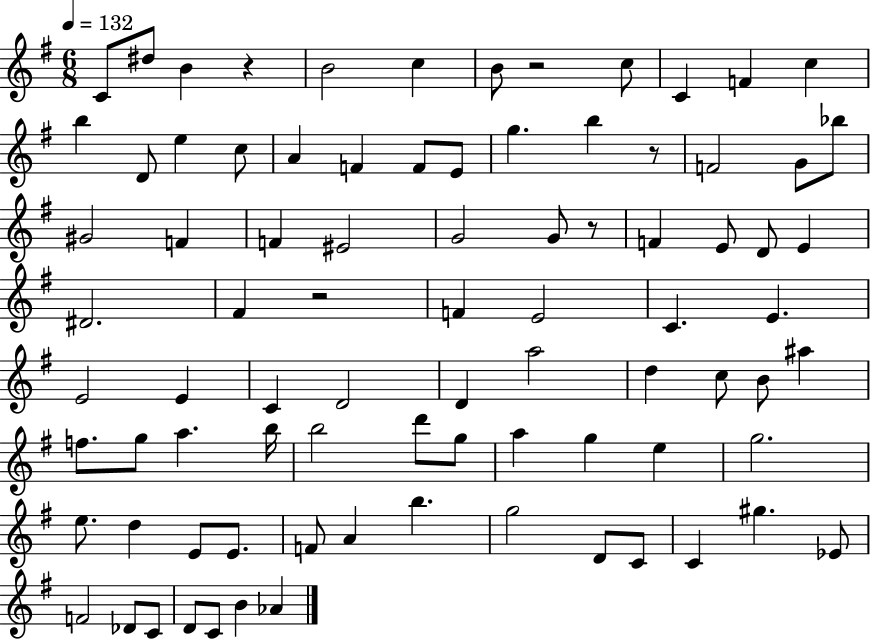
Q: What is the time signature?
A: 6/8